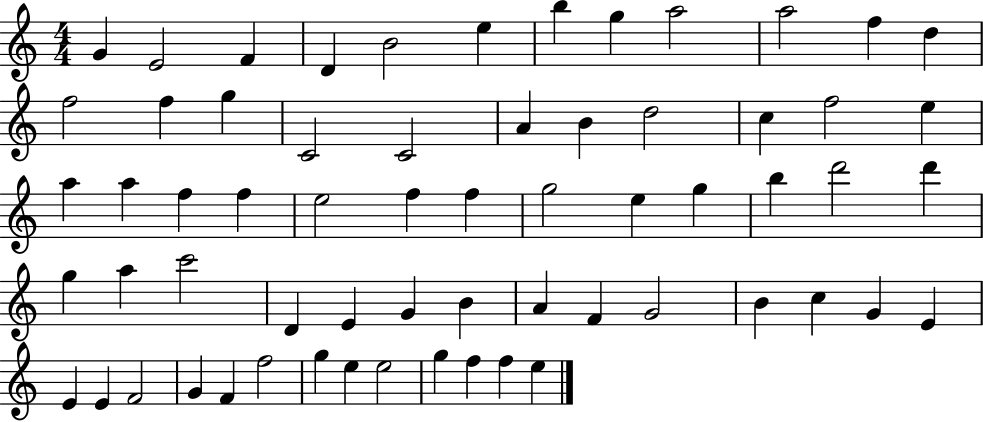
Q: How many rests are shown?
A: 0